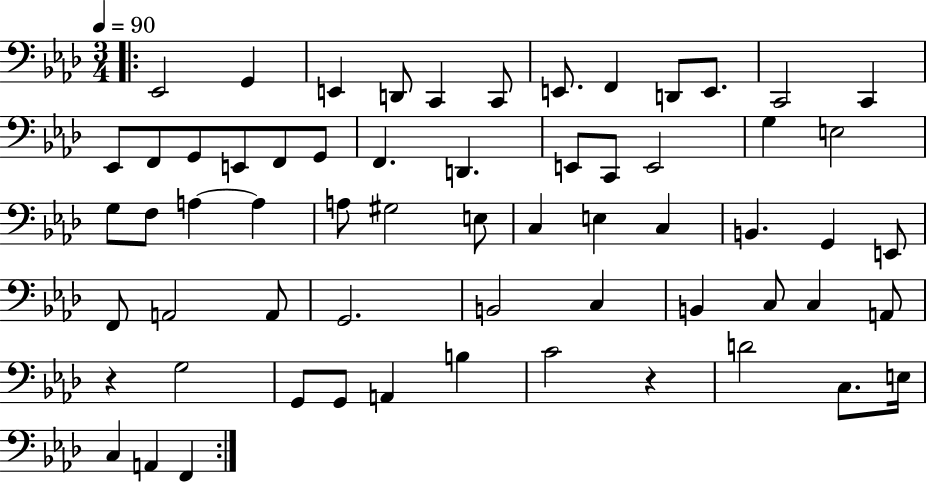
Eb2/h G2/q E2/q D2/e C2/q C2/e E2/e. F2/q D2/e E2/e. C2/h C2/q Eb2/e F2/e G2/e E2/e F2/e G2/e F2/q. D2/q. E2/e C2/e E2/h G3/q E3/h G3/e F3/e A3/q A3/q A3/e G#3/h E3/e C3/q E3/q C3/q B2/q. G2/q E2/e F2/e A2/h A2/e G2/h. B2/h C3/q B2/q C3/e C3/q A2/e R/q G3/h G2/e G2/e A2/q B3/q C4/h R/q D4/h C3/e. E3/s C3/q A2/q F2/q